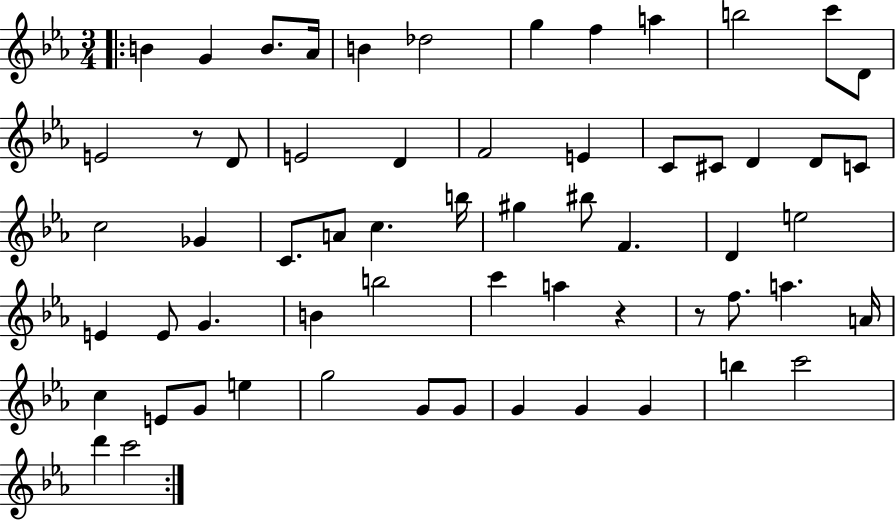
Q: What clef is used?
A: treble